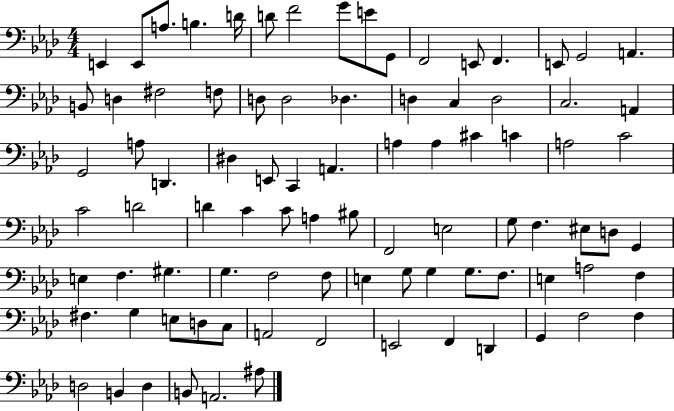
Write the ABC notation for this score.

X:1
T:
M:4/4
L:1/8
K:Ab clef=bass
=E,,2 =E,, =A,3/2 =B,3 =D/2 | =D F4 G =E G,, | F,,4 =E,, F,,3 | =E,, G,,4 =A,,3 |
=B,, =D,2 ^F,4 =F, | =D, =D,4 _D,3 | =D,2 C,2 =D,4 | C,6 =A,,2 |
G,,4 =A, =D,,3 | ^D,2 =E,, C,,2 =A,,3 | =A,2 =A,2 ^C2 =C2 | =A,4 C4 |
C4 =D4 | =D2 C2 C =A,2 ^B, | F,,4 =E,4 | G, F,3 ^E, =D, G,,2 |
=E,2 F,3 ^G,3 | G,3 F,4 F, | =E,2 G, G,2 G,3/2 F,3/2 | =E,2 =A,4 F,2 |
^F,3 G,2 =E, =D, C, | =A,,4 F,,4 | =E,,4 F,,2 =D,,2 | G,,2 F,4 F,2 |
=D,4 =B,,2 =D,2 | =B,, =A,,6 ^A, |]